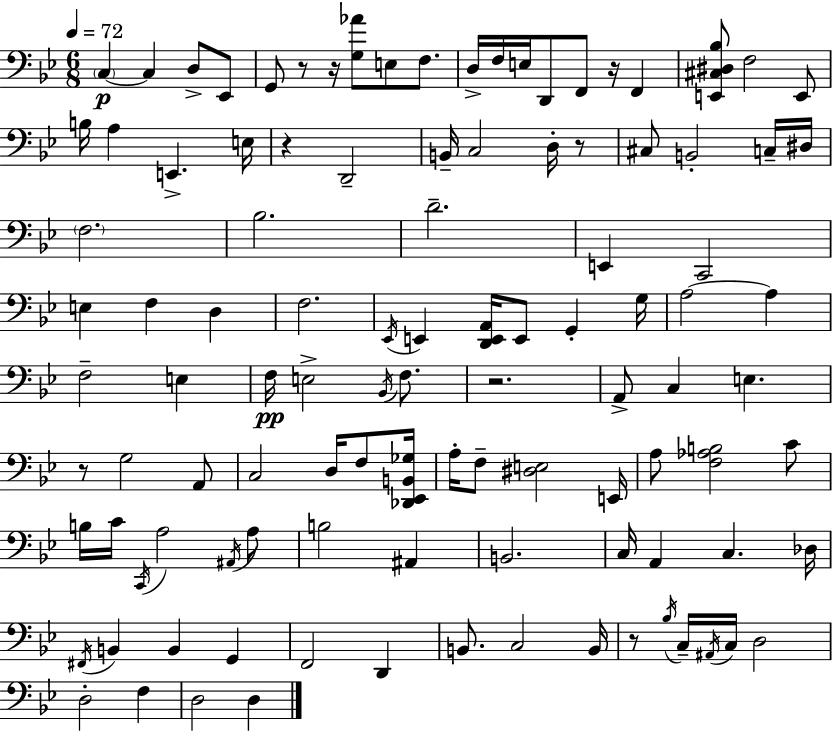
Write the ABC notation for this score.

X:1
T:
M:6/8
L:1/8
Q:1/4=72
K:Bb clef=bass
!p!C,2- C,2 !accent!D, E,, | G,, z z/2 [G,_A] =E, F,3/2 | !accent!D,/2 F,/2 =E,/2 D,, F,, z/2 F,,2 | [=E,,^C,^D,B,] F,4 =E,, |
=B,/2 A,2 !accent!=E,,3 =E,/2 | z2 !tenuto!D,,4 | !tenuto!=B,,/2 C,4 .D,/2 z | ^C, .=B,,4 !tenuto!=C,/2 ^D,/2 |
F,6 | B,6 | !tenuto!D6 | =E,,2 C,,4 |
=E,2 F,2 D,2 | F,6 | {/E,,/2} =E,,2 [D,,=E,,A,,]/2 =E,, .G,,2 G,/2 | A,4- A,2 |
!tenuto!F,4 =E,2 | !pp!F,/2 !accent!=E,4 {/B,,/2} F,3/2 | z6 | !accent!A,, C,2 =E,3 |
z G,4 A,, | C,4 D,/2 F, [_D,,E,,=B,,_G,]/2 | .A,/2 !tenuto!F, [^D,=E,]4 =E,,/2 | A, [F,_A,=B,]4 C |
=B,/2 C/2 {/C,,/2} A,4 {/^A,,/2} =A, | =B,4 ^A,,2 | =B,,6 | C,/2 A,,2 C,3 _D,/2 |
{/^F,,/2} =B,,2 =B,,2 G,,2 | F,,4 D,,2 | =B,,3/2 C,4 =B,,/2 | z {/B,/2} !tenuto!C,/2 {/^A,,/2} C,/2 D,4 |
.D,4 F,2 | D,4 D,2 |]